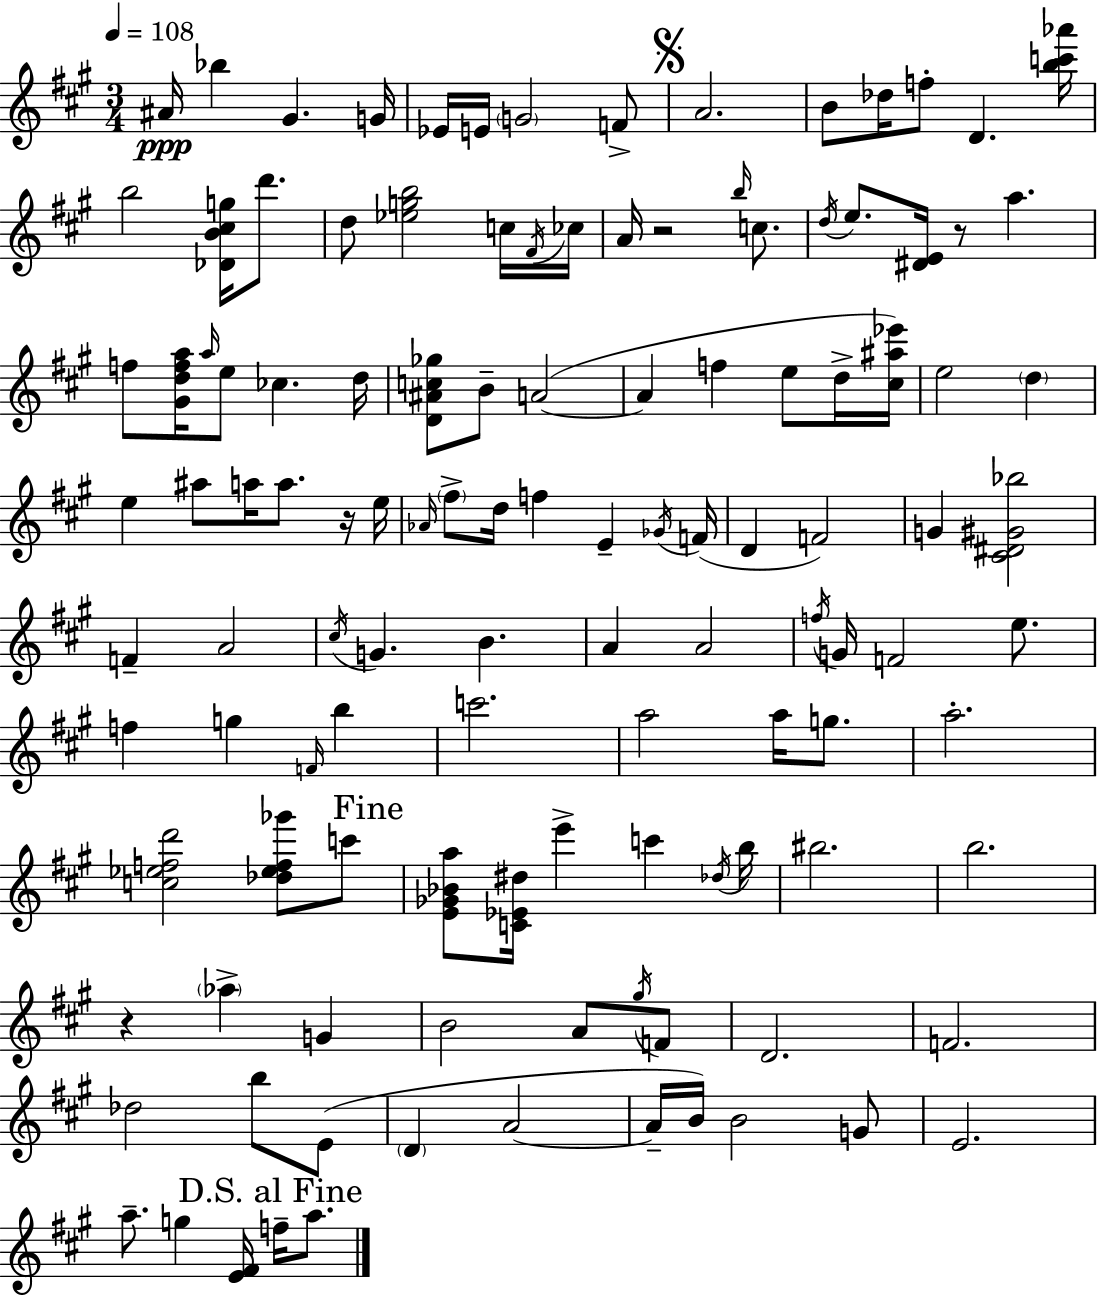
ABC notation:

X:1
T:
M:3/4
L:1/8
Q:1/4=108
K:A
!ppp!^A/2 _b2 G3 =G/2 | _E/2 =E/2 =G4 !accent!=F !segno!| A6 | B _d/2 .=f =D3 [b=c'_a']/2 |
b4 [_DBc=g]/2 =d'3/2 | d [_e=gb]4 =c/2 {/F/2} _c/2 | A/2 z4 {b/2} =c3/2 | {/d/2} e3/2 [^DE]/2 z a3 |
=f [Gd=fa]/2 {a/2} e _c3 d/2 | [D^A=c_g] !tenuto!B (=A4- | A2 =f2 e !accent!d/2 [c^a_e']/2) | e4 d2 |
e2 ^a =a/2 =a3/2 z/2 e/2 | {_A/2} !accent!f d/2 =f2 !tenuto!E2 {/_G/2} (=F/2 | D2 =F4) | =G2 [C^D^G_b]4 |
!tenuto!=F2 A4 | {/c/2} =G3 B3 | A2 A4 | {/=f/2} =G/2 =F4 e3/2 |
=f2 =g2 {=F/2} b2 | =c'6 | a4 a/2 =g3/2 | .a6 |
[=c_e=fd']4 [_d_e=f_g'] =c' "^Fine"| [E_G_Ba] [=C_E^d]/2 !accent!=e'2 =c'2 {/_d/2} =b/2 | ^b6 | b6 |
z2 !accent!_a2 =G2 | B4 A {/g/2} =F | D6 | =F6 |
_d4 b (E | D2 A4- | !tenuto!A/2 B/2) B4 =G | E6 |
!tenuto!a3/2 =g2 [EF]/2 !tenuto!=f/2 a3/2 "^D.S. al Fine"|]